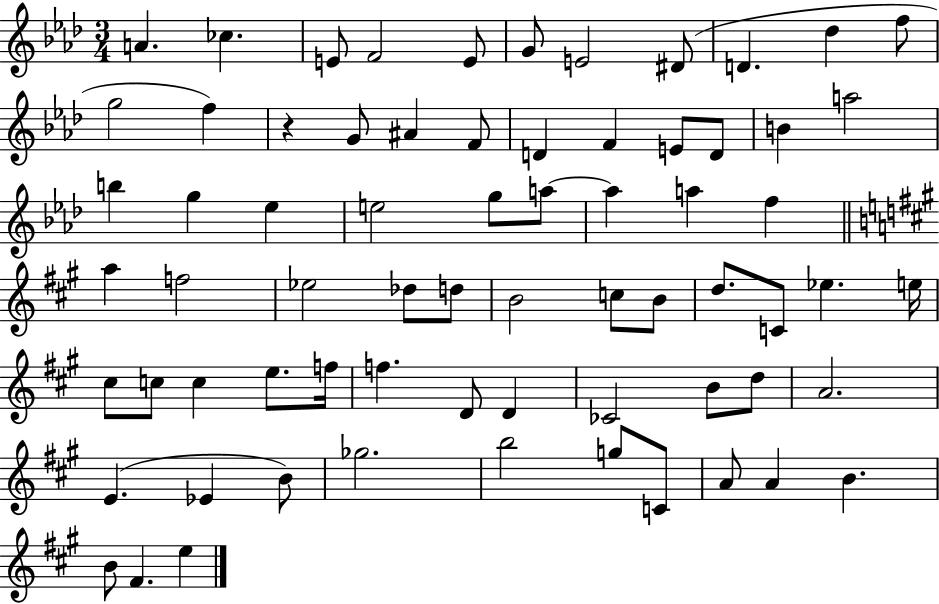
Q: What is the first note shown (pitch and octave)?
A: A4